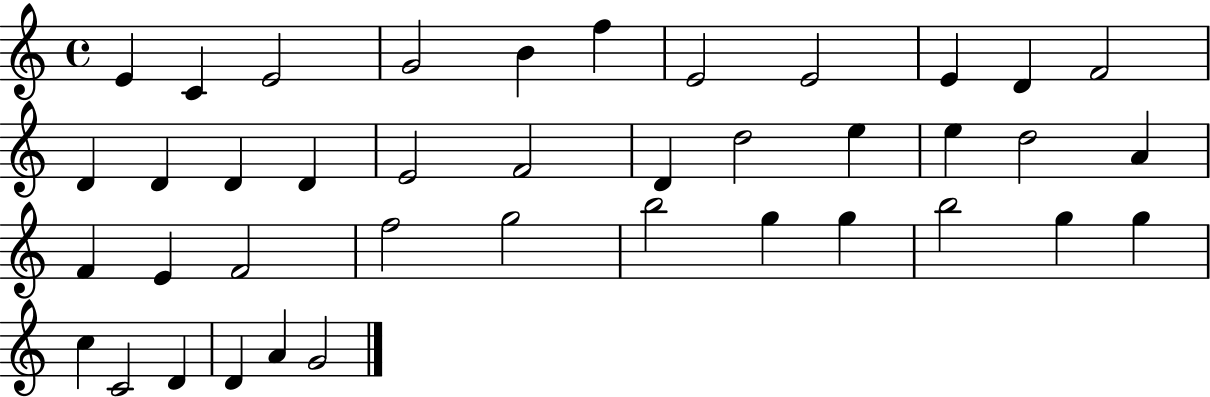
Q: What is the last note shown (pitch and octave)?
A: G4